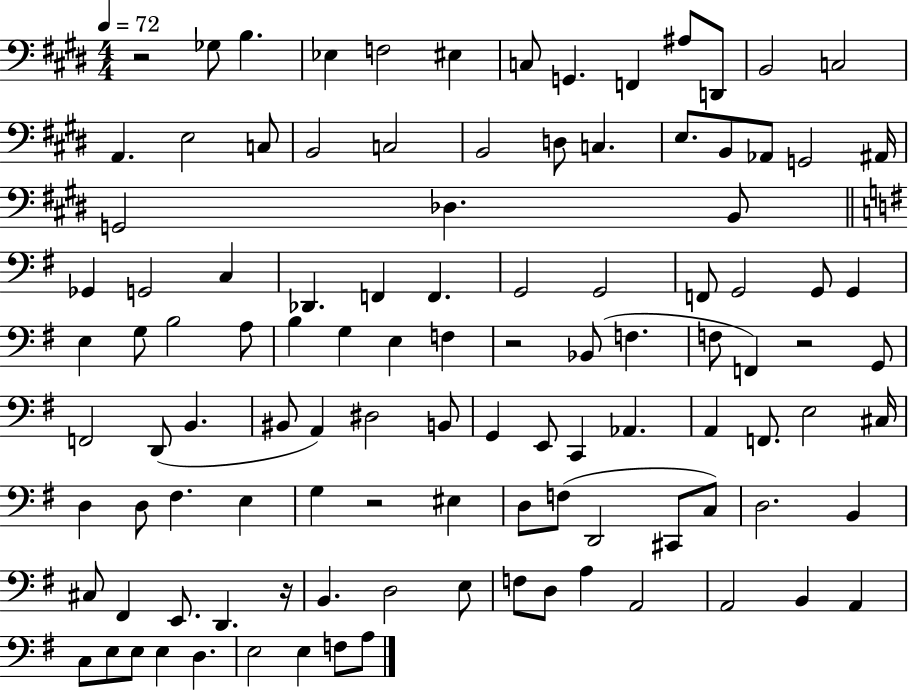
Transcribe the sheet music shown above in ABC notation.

X:1
T:
M:4/4
L:1/8
Q:1/4=72
K:E clef=bass
z4 _G, B,3 | _E,2 =F,4 ^E,2 | =C, =G,,3 =F,,2 ^A, =D,, | B,,4 =C,4 |
A,,3 E,4 =C, | B,,4 =C,4 | B,,4 =D, =C,3 | E,3/2 B,, _A,, =G,,4 ^A,,/2 |
=G,,4 _D,3 B,, ||
K:G clef=bass
_G,,2 =G,,4 C,2 | _D,,3 =F,,2 =F,,3 | G,,4 G,,4 | =F,, G,,4 G,, G,,2 |
E,2 G, B,4 A, | B,2 G,2 E,2 =F,2 | z4 (_B,, =F,3 | =F, =F,,2) z4 G,, |
=F,,4 (D,, B,,3 | ^B,, A,,2) ^D,4 =B,, | G,,2 E,, C,,2 _A,,3 | A,,2 =F,,3/2 E,4 ^C,/2 |
D,2 D, F,3 E,2 | G,2 z4 ^E,2 | D, (=F, D,,4 ^C,, =C,) | D,6 B,,2 |
^C, F,,2 E,,3/2 D,,3 z/2 | B,,3 D,4 E, | =F, D, A,2 A,,4 | A,,4 B,,2 A,,2 |
C, E, E, E,2 D,3 | E,4 E,2 =F, A, |]